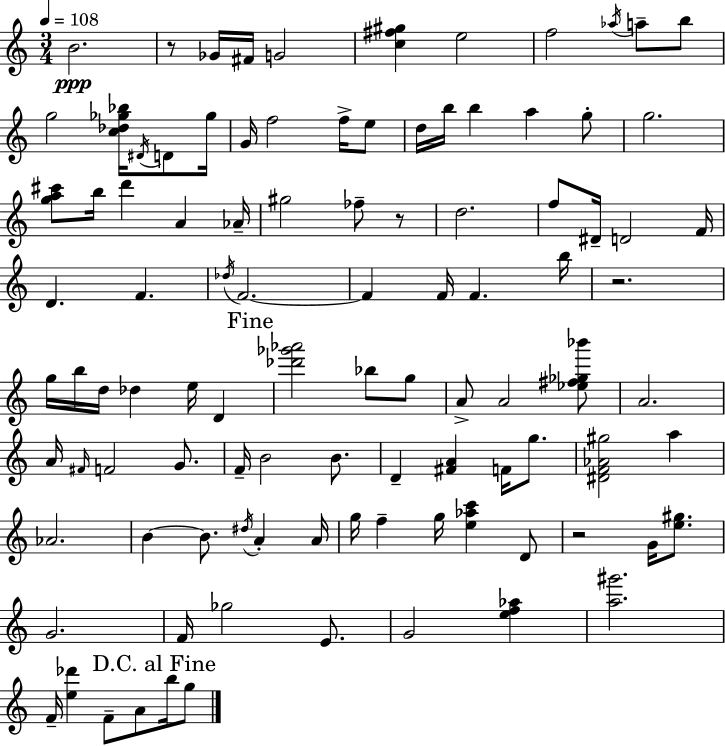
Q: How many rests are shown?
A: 4